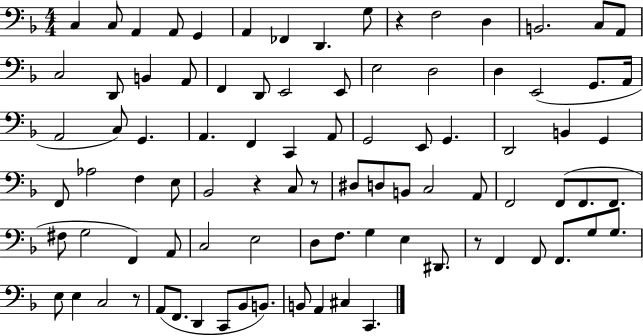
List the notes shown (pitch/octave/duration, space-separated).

C3/q C3/e A2/q A2/e G2/q A2/q Fb2/q D2/q. G3/e R/q F3/h D3/q B2/h. C3/e A2/e C3/h D2/e B2/q A2/e F2/q D2/e E2/h E2/e E3/h D3/h D3/q E2/h G2/e. A2/s A2/h C3/e G2/q. A2/q. F2/q C2/q A2/e G2/h E2/e G2/q. D2/h B2/q G2/q F2/e Ab3/h F3/q E3/e Bb2/h R/q C3/e R/e D#3/e D3/e B2/e C3/h A2/e F2/h F2/e F2/e. F2/e. F#3/e G3/h F2/q A2/e C3/h E3/h D3/e F3/e. G3/q E3/q D#2/e. R/e F2/q F2/e F2/e. G3/e G3/e. E3/e E3/q C3/h R/e A2/e F2/e. D2/q C2/e Bb2/e B2/e. B2/e A2/q C#3/q C2/q.